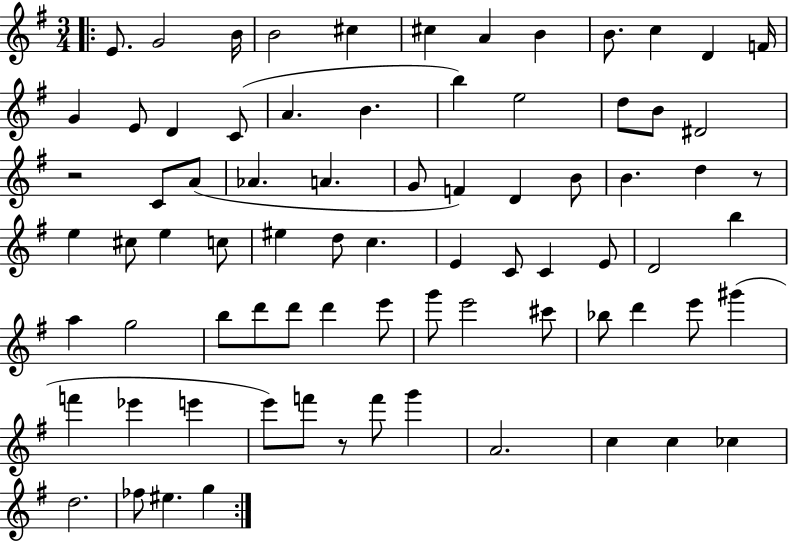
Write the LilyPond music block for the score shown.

{
  \clef treble
  \numericTimeSignature
  \time 3/4
  \key g \major
  \repeat volta 2 { \bar ".|:" e'8. g'2 b'16 | b'2 cis''4 | cis''4 a'4 b'4 | b'8. c''4 d'4 f'16 | \break g'4 e'8 d'4 c'8( | a'4. b'4. | b''4) e''2 | d''8 b'8 dis'2 | \break r2 c'8 a'8( | aes'4. a'4. | g'8 f'4) d'4 b'8 | b'4. d''4 r8 | \break e''4 cis''8 e''4 c''8 | eis''4 d''8 c''4. | e'4 c'8 c'4 e'8 | d'2 b''4 | \break a''4 g''2 | b''8 d'''8 d'''8 d'''4 e'''8 | g'''8 e'''2 cis'''8 | bes''8 d'''4 e'''8 gis'''4( | \break f'''4 ees'''4 e'''4 | e'''8) f'''8 r8 f'''8 g'''4 | a'2. | c''4 c''4 ces''4 | \break d''2. | fes''8 eis''4. g''4 | }
}